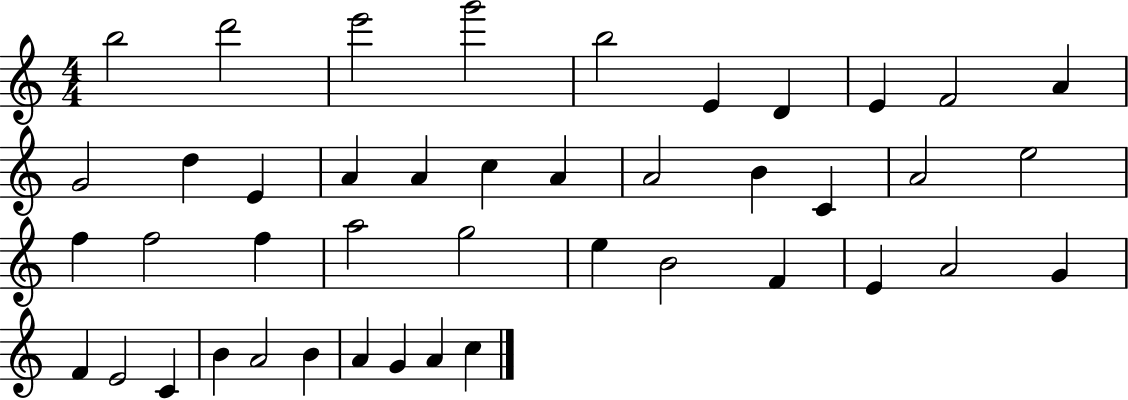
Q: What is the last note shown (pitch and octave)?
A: C5